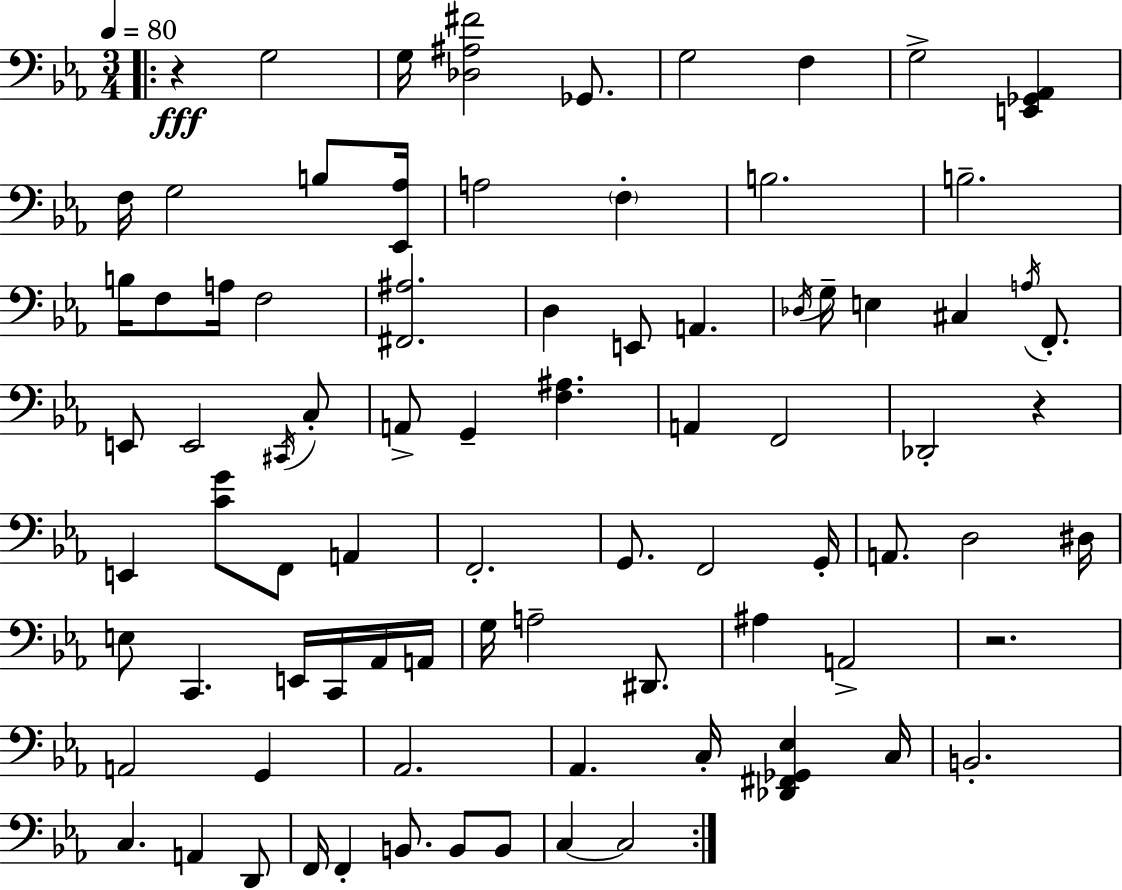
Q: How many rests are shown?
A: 3